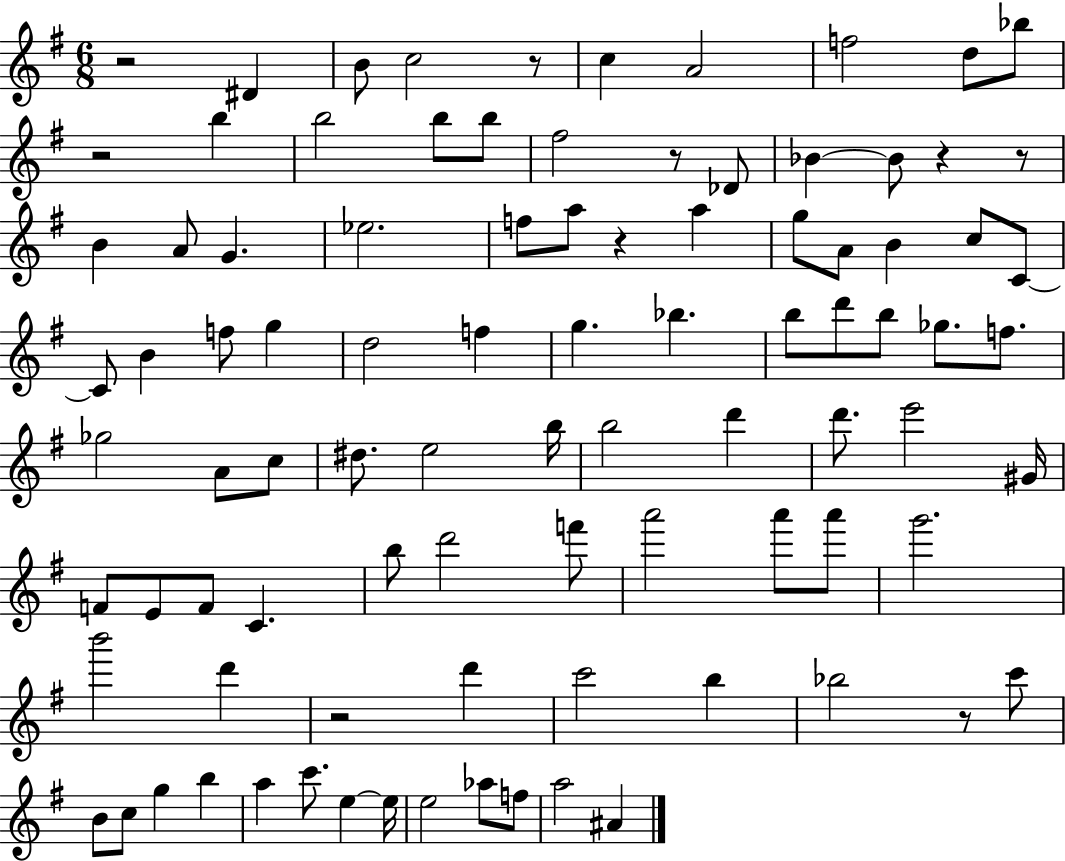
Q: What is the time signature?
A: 6/8